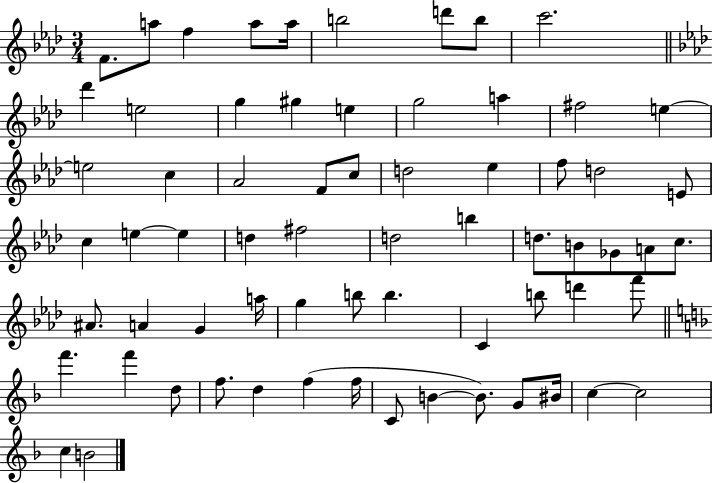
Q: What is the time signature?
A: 3/4